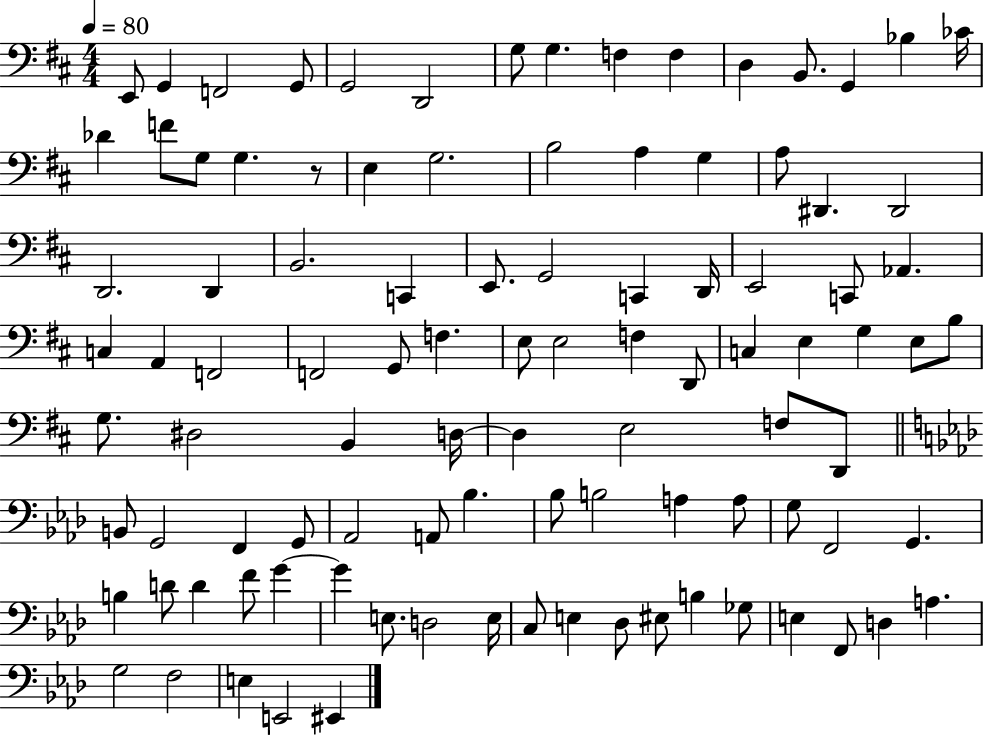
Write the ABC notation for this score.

X:1
T:
M:4/4
L:1/8
Q:1/4=80
K:D clef=bass
E,, G,,2 =F,,4 G,, | G,,4 D,,4 | G, G,3 =F,2 =F,2 | D,2 B,,3/2 G,,2 _B,2 _C/2 |
_D2 =F G, G,3 z | E,2 G,6 | B,4 A,2 G,2 | A, ^D,,3 ^D,,4 |
D,,6 D,,2 | B,,6 =C,,2 | E,,3/2 G,,4 =C,,2 D,,/2 | E,,4 =C,, _A,,3 |
=C,2 A,,2 =F,,4 | =F,,4 G,, =F,3 | E, E,4 =F,2 D,, | =C,2 E,2 G,2 E, B, |
G,3/2 ^D,4 B,,2 =D,/2- | D,2 E,4 =F, D,, ||
K:Fm clef=bass
=B,, G,,4 F,,2 G,, | A,,4 =A,, B,3 | B, =B,4 =A,2 =A, | G, F,,4 G,,3 |
=B,2 =D =D2 F G2- | G2 =E,3/2 =D,4 =E,/2 | C, =E,2 D, ^E, =B,2 _G, | =E,2 F,, =D,2 =A,3 |
G,4 F,4 | =E,2 =E,,4 ^E,,2 |]